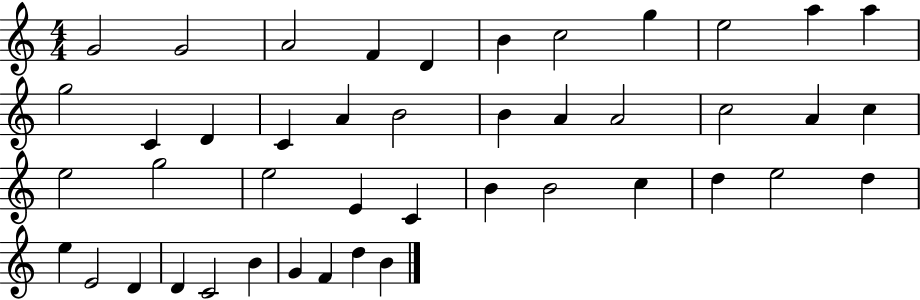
{
  \clef treble
  \numericTimeSignature
  \time 4/4
  \key c \major
  g'2 g'2 | a'2 f'4 d'4 | b'4 c''2 g''4 | e''2 a''4 a''4 | \break g''2 c'4 d'4 | c'4 a'4 b'2 | b'4 a'4 a'2 | c''2 a'4 c''4 | \break e''2 g''2 | e''2 e'4 c'4 | b'4 b'2 c''4 | d''4 e''2 d''4 | \break e''4 e'2 d'4 | d'4 c'2 b'4 | g'4 f'4 d''4 b'4 | \bar "|."
}